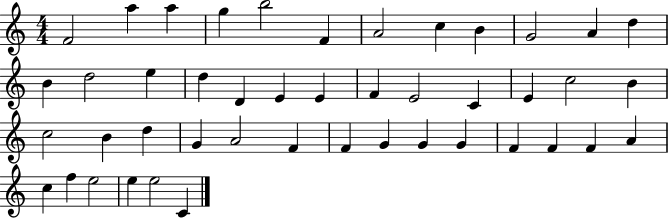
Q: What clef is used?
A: treble